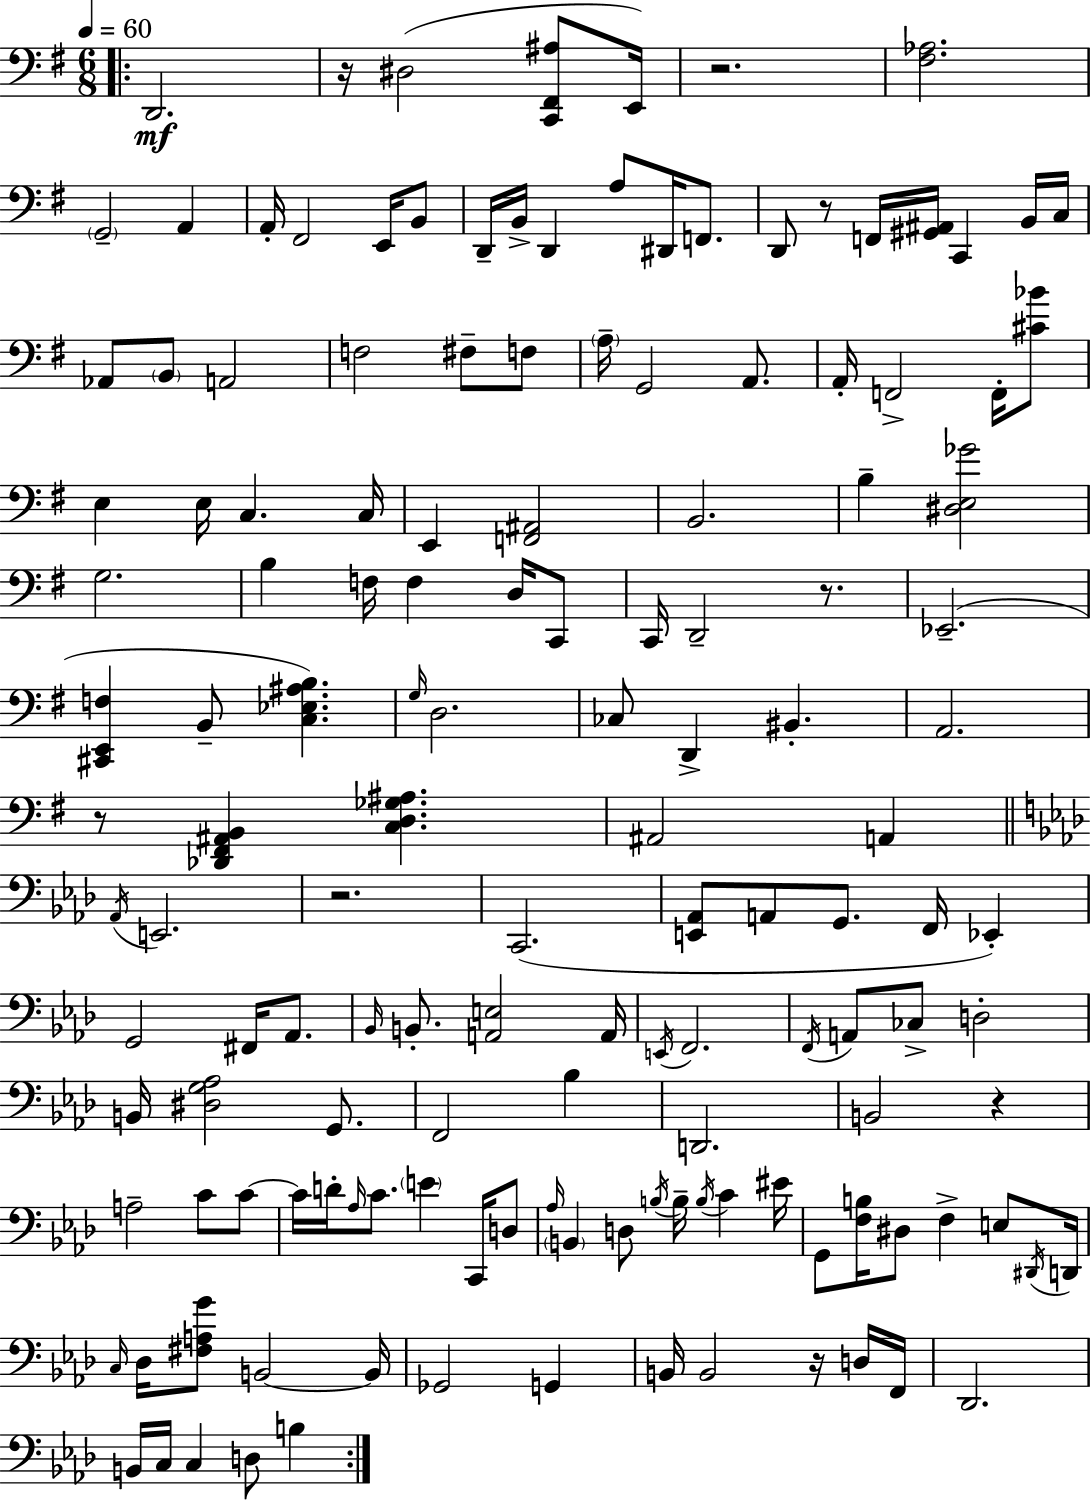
D2/h. R/s D#3/h [C2,F#2,A#3]/e E2/s R/h. [F#3,Ab3]/h. G2/h A2/q A2/s F#2/h E2/s B2/e D2/s B2/s D2/q A3/e D#2/s F2/e. D2/e R/e F2/s [G#2,A#2]/s C2/q B2/s C3/s Ab2/e B2/e A2/h F3/h F#3/e F3/e A3/s G2/h A2/e. A2/s F2/h F2/s [C#4,Bb4]/e E3/q E3/s C3/q. C3/s E2/q [F2,A#2]/h B2/h. B3/q [D#3,E3,Gb4]/h G3/h. B3/q F3/s F3/q D3/s C2/e C2/s D2/h R/e. Eb2/h. [C#2,E2,F3]/q B2/e [C3,Eb3,A#3,B3]/q. {G3/s} D3/h. Cb3/e D2/q B#2/q. A2/h. R/e [Db2,F#2,A#2,B2]/q [C3,D3,Gb3,A#3]/q. A#2/h A2/q {Ab2/s} E2/h. R/h. C2/h. [E2,Ab2]/e A2/e G2/e. F2/s Eb2/q G2/h F#2/s Ab2/e. {Bb2/s} B2/e. [A2,E3]/h A2/s {E2/s} F2/h. {F2/s} A2/e Cb3/e D3/h B2/s [D#3,G3,Ab3]/h G2/e. F2/h Bb3/q D2/h. B2/h R/q A3/h C4/e C4/e C4/s D4/s {Ab3/s} C4/e. E4/q C2/s D3/e {Ab3/s} B2/q D3/e {B3/s} B3/s {B3/s} C4/q E#4/s G2/e [F3,B3]/s D#3/e F3/q E3/e {D#2/s} D2/s {C3/s} Db3/s [F#3,A3,G4]/e B2/h B2/s Gb2/h G2/q B2/s B2/h R/s D3/s F2/s Db2/h. B2/s C3/s C3/q D3/e B3/q